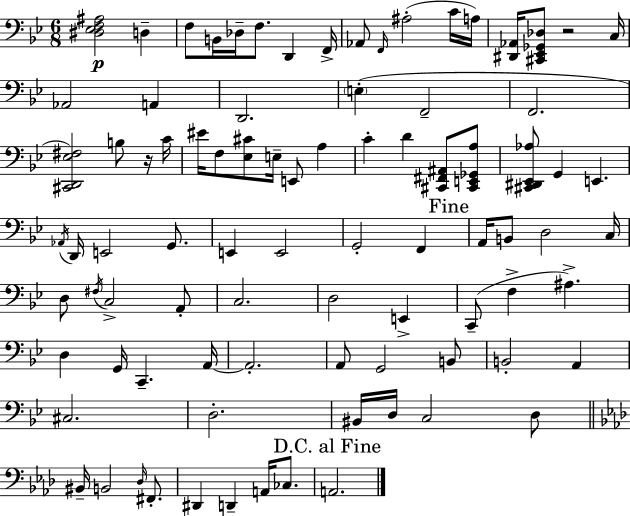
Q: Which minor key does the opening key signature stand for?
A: G minor